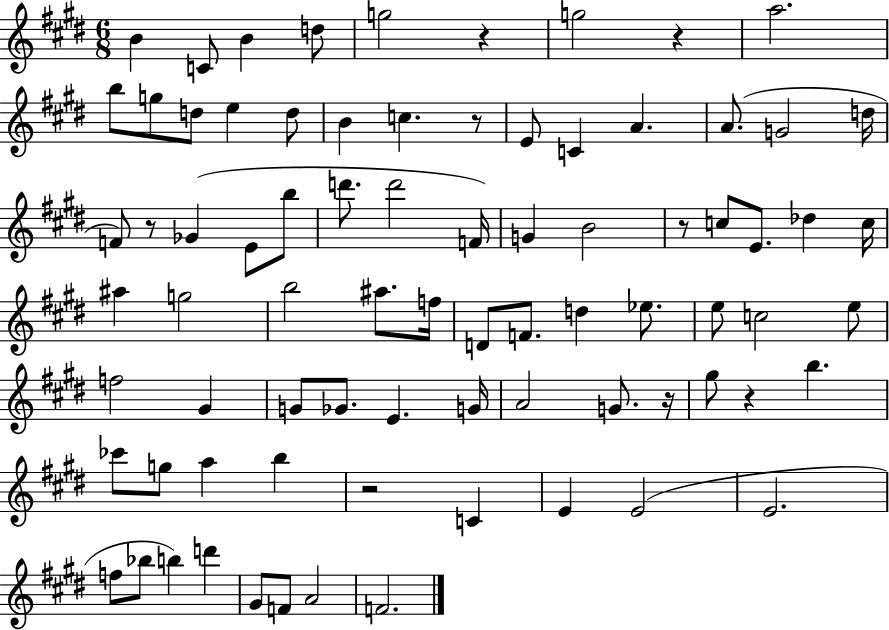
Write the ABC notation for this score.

X:1
T:
M:6/8
L:1/8
K:E
B2 =C B2 =d | =g4 z2 | =g4 z2 | a6 |
b =g =d e2 =d | B2 =c3 z | E =C2 A3 | (A3/2 =G4 =d/2 |
=F) z (_G2 E b | =d'3/2 =d'4 =F/2) | =G2 B4 | z =c E3/2 _d2 =c/2 |
^a2 =g4 | b4 ^a3/2 =f/2 | =D =F3/2 =d2 _e3/2 | e =c4 e |
=f4 G2 | =G _G3/2 E3 =G/2 | A4 =G3/2 z/2 | g z2 b3 |
_c' =g a2 b2 | z4 =C2 | E2 (E4 | E6 |
=f _b =b2) =d'2 | G =F A4 | =F6 |]